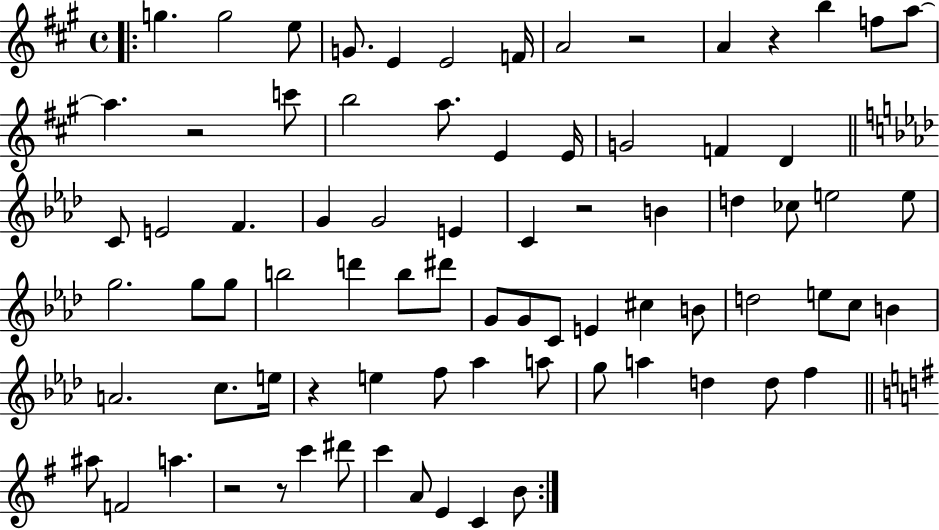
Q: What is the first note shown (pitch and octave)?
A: G5